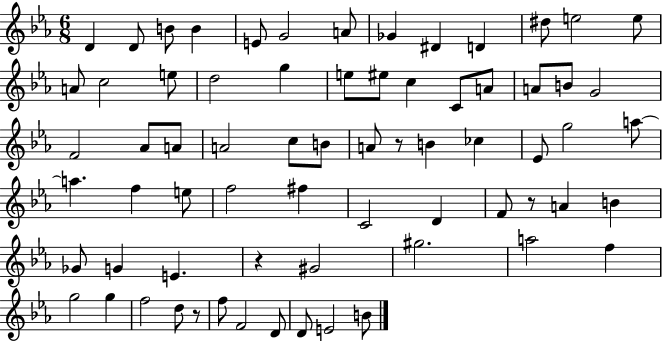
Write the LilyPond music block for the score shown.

{
  \clef treble
  \numericTimeSignature
  \time 6/8
  \key ees \major
  d'4 d'8 b'8 b'4 | e'8 g'2 a'8 | ges'4 dis'4 d'4 | dis''8 e''2 e''8 | \break a'8 c''2 e''8 | d''2 g''4 | e''8 eis''8 c''4 c'8 a'8 | a'8 b'8 g'2 | \break f'2 aes'8 a'8 | a'2 c''8 b'8 | a'8 r8 b'4 ces''4 | ees'8 g''2 a''8~ | \break a''4. f''4 e''8 | f''2 fis''4 | c'2 d'4 | f'8 r8 a'4 b'4 | \break ges'8 g'4 e'4. | r4 gis'2 | gis''2. | a''2 f''4 | \break g''2 g''4 | f''2 d''8 r8 | f''8 f'2 d'8 | d'8 e'2 b'8 | \break \bar "|."
}